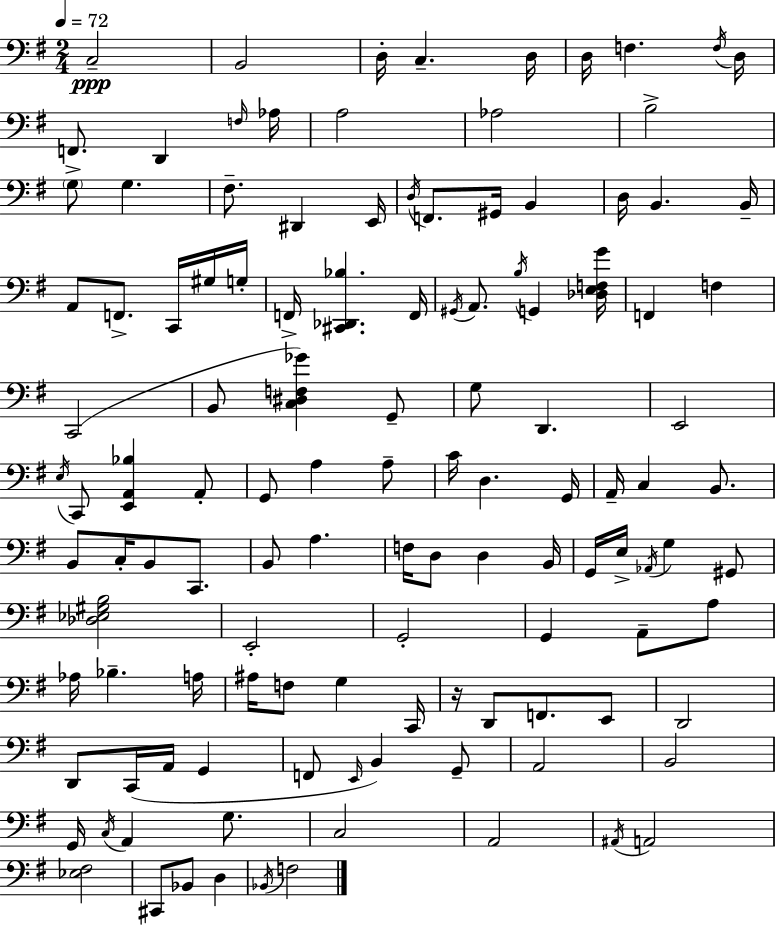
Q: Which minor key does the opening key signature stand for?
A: E minor